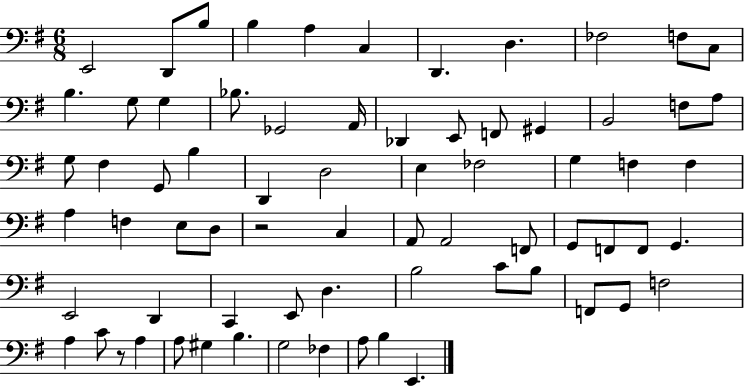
X:1
T:
M:6/8
L:1/8
K:G clef=bass
E,,4 D,, B, | B,2 A,2 C,2 | D,,3 D,3 | _F,4 =F, C, |
B,3 G, G,2 | _B,3/2 _G,,4 A,,/2 | _D,,2 E,, =F,, ^G,,2 | B,,4 =F, A, |
G, F,2 G,, B,2 | D,,2 D,4 | E,2 _F,4 | G,2 =F,2 =F,2 |
A,2 =F,2 E, D, | z4 C,2 | A,, A,,4 =F,, | G,, =F,, =F,, G,,3 |
E,,4 D,,2 | C,,2 E,, D,3 | B,4 C B, | =F,, G,, =F,4 |
A,2 C z A,2 | A, ^G,2 B,3 | G,4 _F,2 | A, B,2 E,,3 |]